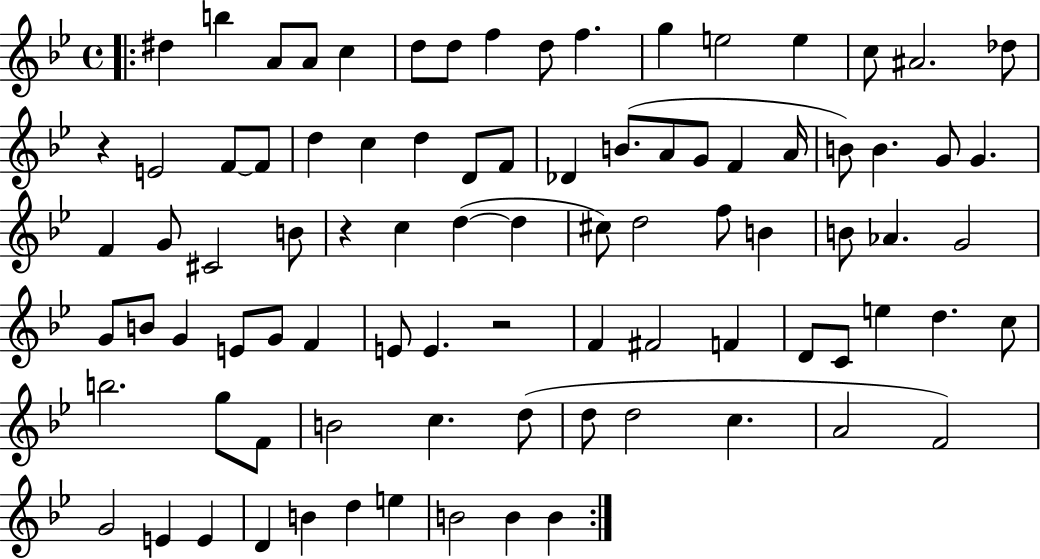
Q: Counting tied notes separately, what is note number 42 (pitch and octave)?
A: C#5